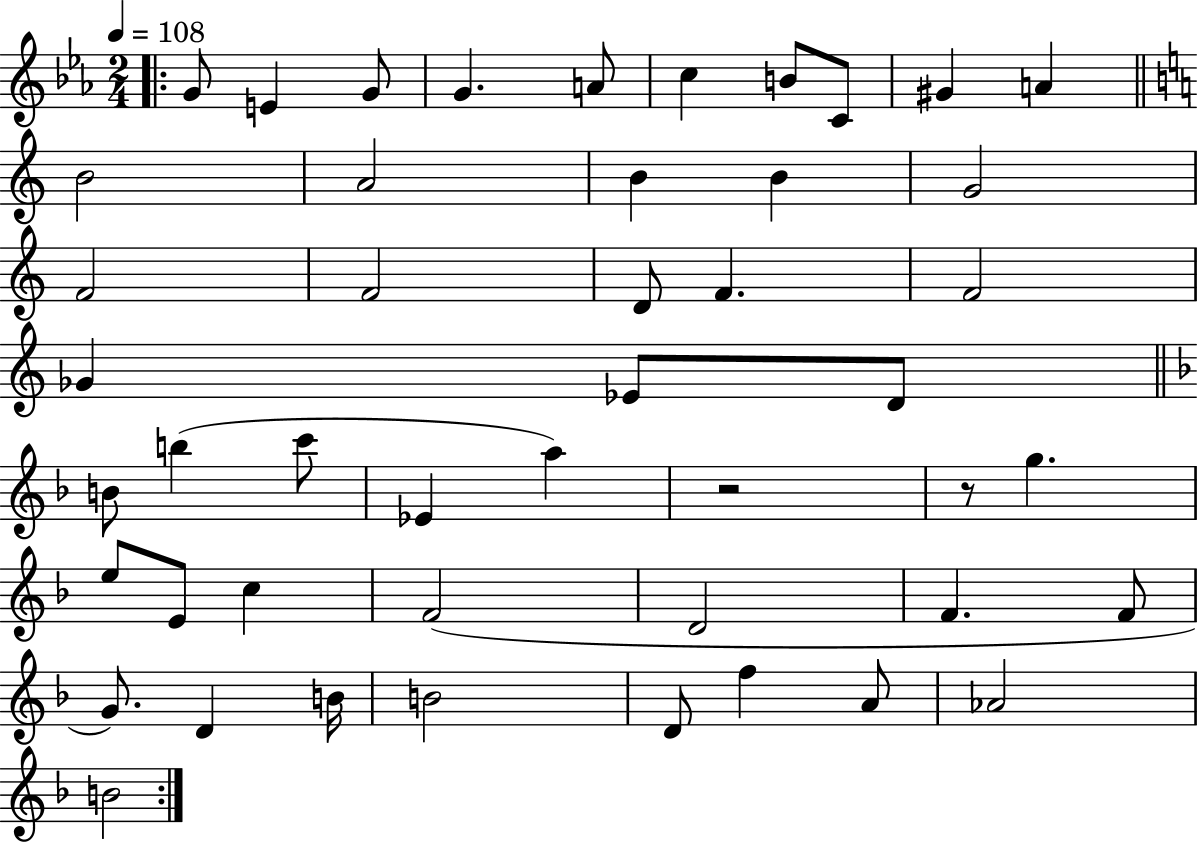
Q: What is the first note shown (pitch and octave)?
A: G4